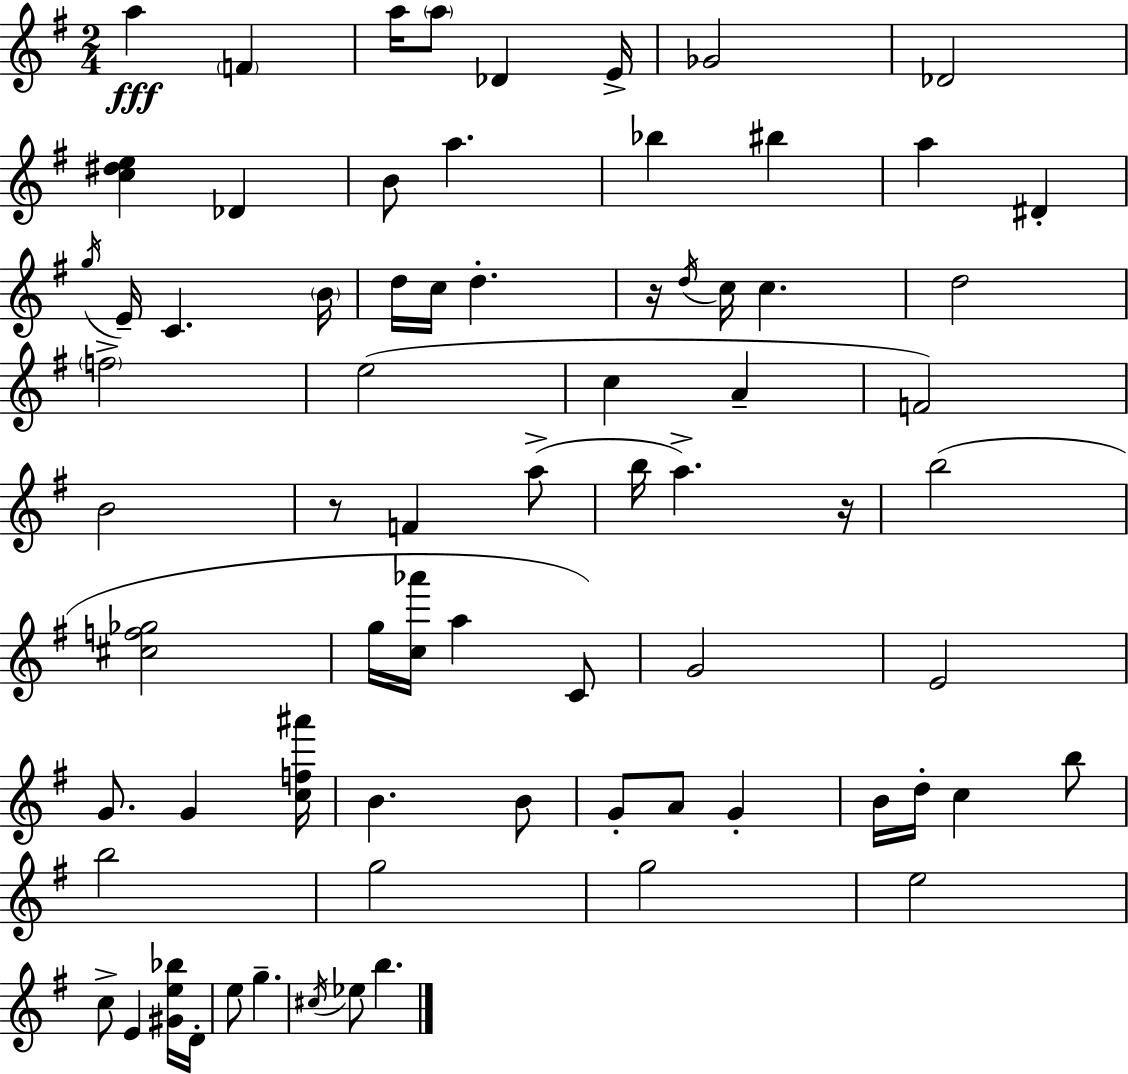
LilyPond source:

{
  \clef treble
  \numericTimeSignature
  \time 2/4
  \key e \minor
  a''4\fff \parenthesize f'4 | a''16 \parenthesize a''8 des'4 e'16-> | ges'2 | des'2 | \break <c'' dis'' e''>4 des'4 | b'8 a''4. | bes''4 bis''4 | a''4 dis'4-. | \break \acciaccatura { g''16 } e'16-- c'4. \parenthesize b'16 | d''16 c''16 d''4.-. | r16 \acciaccatura { d''16 } c''16 c''4. | d''2 | \break \parenthesize f''2-> | e''2( | c''4 a'4-- | f'2) | \break b'2 | r8 f'4 a''8->( | b''16 a''4.->) r16 | b''2( | \break <cis'' f'' ges''>2 | g''16 <c'' aes'''>16 a''4 c'8) | g'2 | e'2 | \break g'8. g'4 <c'' f'' ais'''>16 | b'4. b'8 | g'8-. a'8 g'4-. | b'16 d''16-. c''4 b''8 | \break b''2 | g''2 | g''2 | e''2 | \break c''8-> e'4 <gis' e'' bes''>16 d'16-. | e''8 g''4.-- | \acciaccatura { cis''16 } ees''8 b''4. | \bar "|."
}